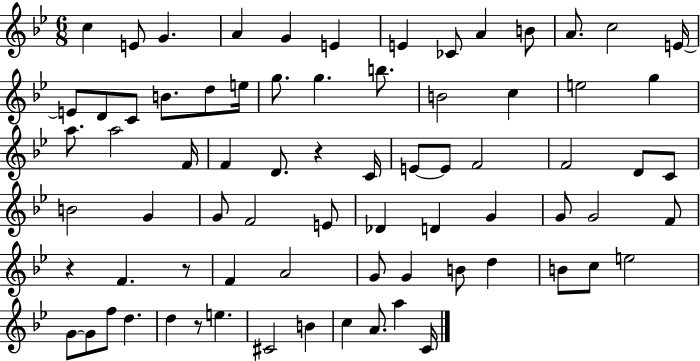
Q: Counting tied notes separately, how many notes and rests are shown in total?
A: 75